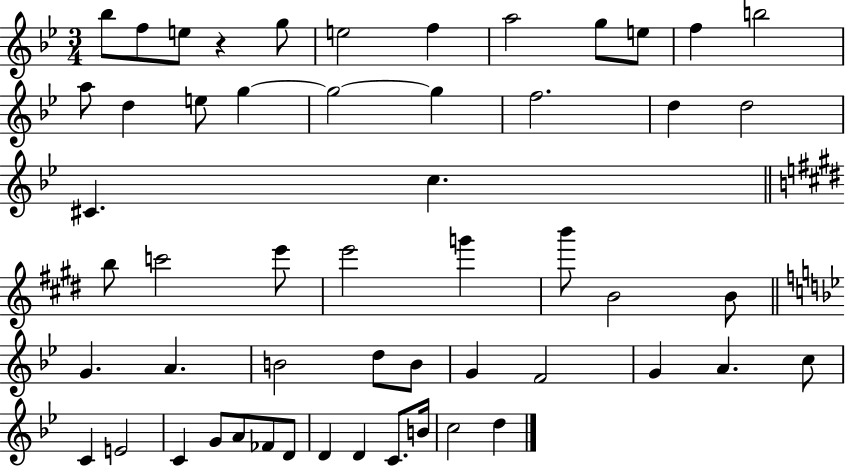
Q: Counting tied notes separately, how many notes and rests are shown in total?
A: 54